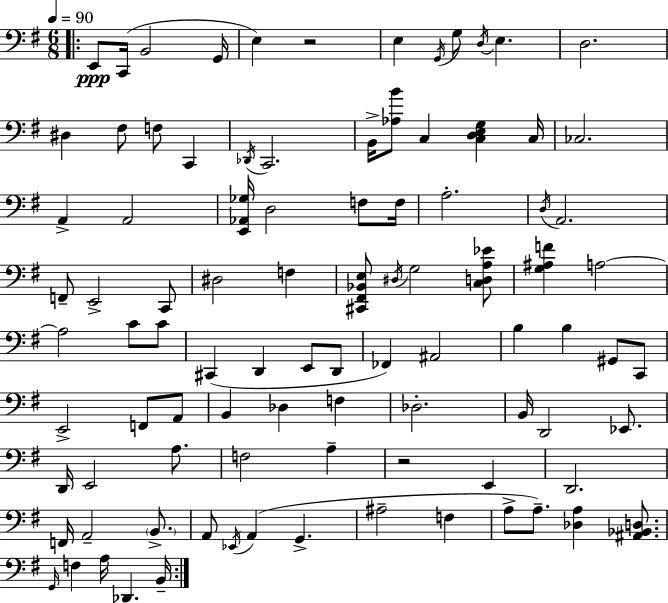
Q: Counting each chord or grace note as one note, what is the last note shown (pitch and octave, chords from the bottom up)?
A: B2